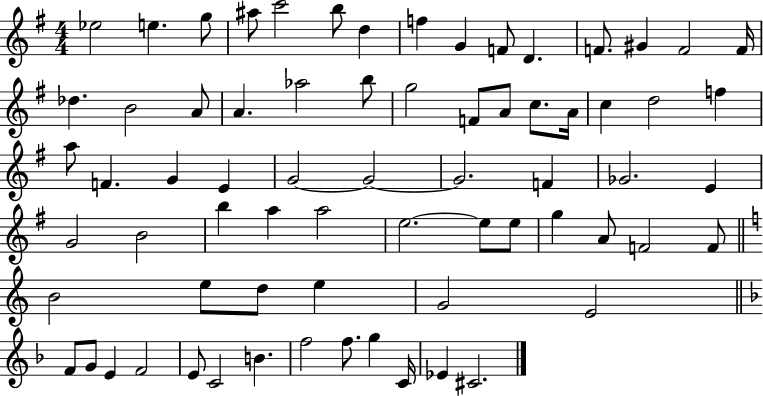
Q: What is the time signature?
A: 4/4